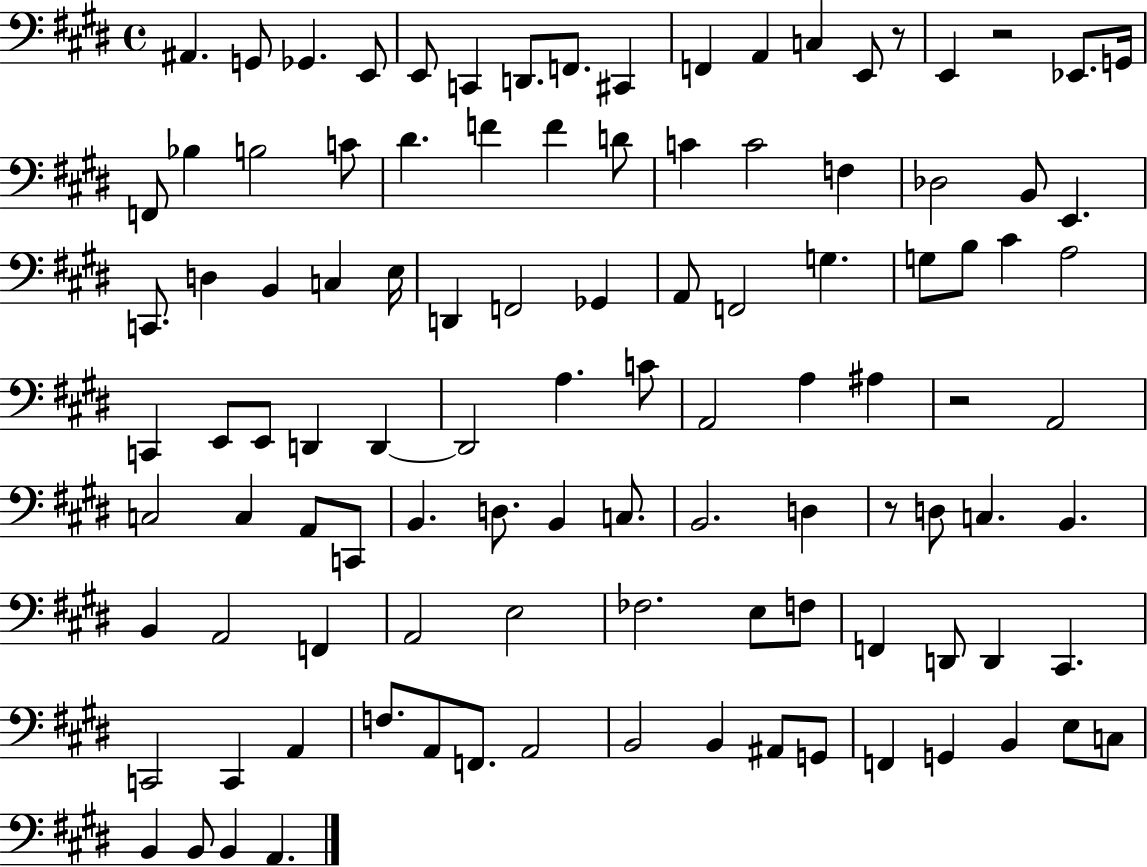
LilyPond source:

{
  \clef bass
  \time 4/4
  \defaultTimeSignature
  \key e \major
  ais,4. g,8 ges,4. e,8 | e,8 c,4 d,8. f,8. cis,4 | f,4 a,4 c4 e,8 r8 | e,4 r2 ees,8. g,16 | \break f,8 bes4 b2 c'8 | dis'4. f'4 f'4 d'8 | c'4 c'2 f4 | des2 b,8 e,4. | \break c,8. d4 b,4 c4 e16 | d,4 f,2 ges,4 | a,8 f,2 g4. | g8 b8 cis'4 a2 | \break c,4 e,8 e,8 d,4 d,4~ | d,2 a4. c'8 | a,2 a4 ais4 | r2 a,2 | \break c2 c4 a,8 c,8 | b,4. d8. b,4 c8. | b,2. d4 | r8 d8 c4. b,4. | \break b,4 a,2 f,4 | a,2 e2 | fes2. e8 f8 | f,4 d,8 d,4 cis,4. | \break c,2 c,4 a,4 | f8. a,8 f,8. a,2 | b,2 b,4 ais,8 g,8 | f,4 g,4 b,4 e8 c8 | \break b,4 b,8 b,4 a,4. | \bar "|."
}